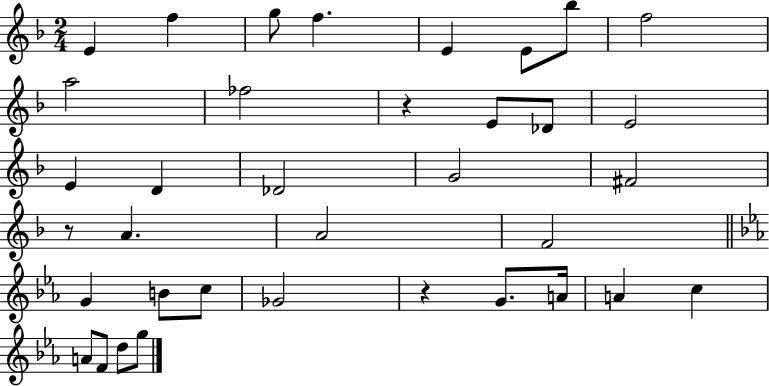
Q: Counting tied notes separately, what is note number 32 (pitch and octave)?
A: D5